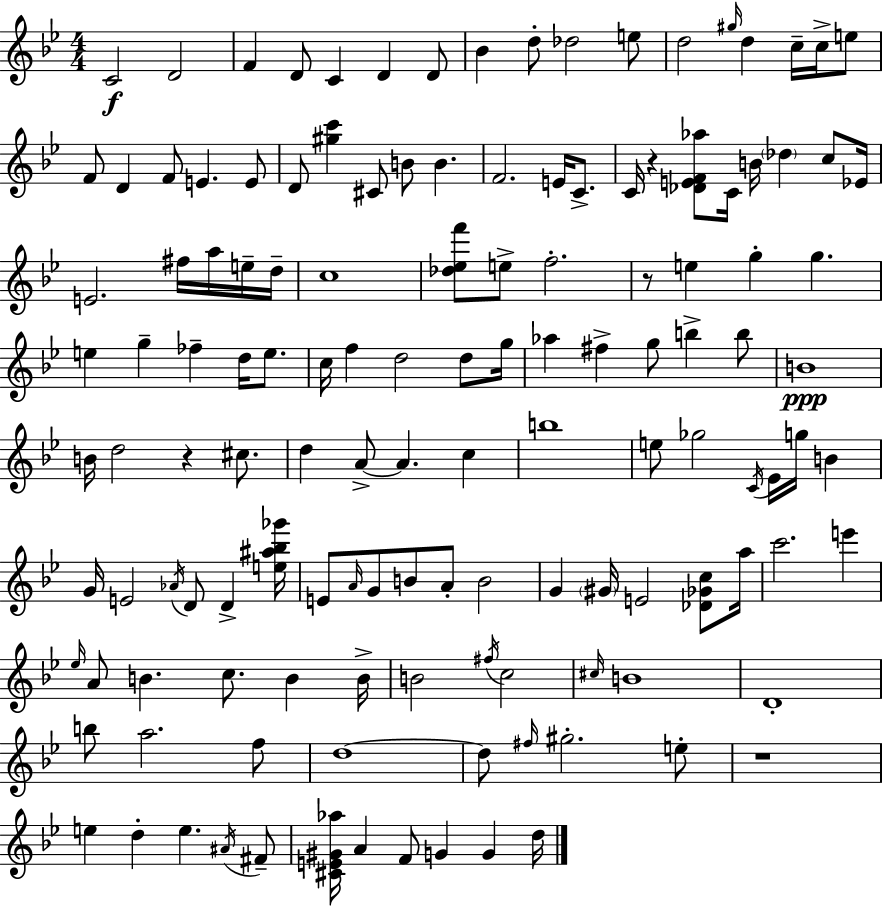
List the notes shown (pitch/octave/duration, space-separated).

C4/h D4/h F4/q D4/e C4/q D4/q D4/e Bb4/q D5/e Db5/h E5/e D5/h {G#5/s} D5/q C5/s C5/s E5/e F4/e D4/q F4/e E4/q. E4/e D4/e [G#5,C6]/q C#4/e B4/e B4/q. F4/h. E4/s C4/e. C4/s R/q [Db4,E4,F4,Ab5]/e C4/s B4/s Db5/q C5/e Eb4/s E4/h. F#5/s A5/s E5/s D5/s C5/w [Db5,Eb5,F6]/e E5/e F5/h. R/e E5/q G5/q G5/q. E5/q G5/q Fb5/q D5/s E5/e. C5/s F5/q D5/h D5/e G5/s Ab5/q F#5/q G5/e B5/q B5/e B4/w B4/s D5/h R/q C#5/e. D5/q A4/e A4/q. C5/q B5/w E5/e Gb5/h {C4/s} Eb4/s G5/s B4/q G4/s E4/h {Ab4/s} D4/e D4/q [E5,A#5,Bb5,Gb6]/s E4/e {A4/s} G4/e B4/e A4/e B4/h G4/q G#4/s E4/h [Db4,Gb4,C5]/e A5/s C6/h. E6/q {Eb5/s} A4/e B4/q. C5/e. B4/q B4/s B4/h {F#5/s} C5/h {C#5/s} B4/w D4/w B5/e A5/h. F5/e D5/w D5/e {F#5/s} G#5/h. E5/e R/w E5/q D5/q E5/q. {A#4/s} F#4/e [C#4,E4,G#4,Ab5]/s A4/q F4/e G4/q G4/q D5/s